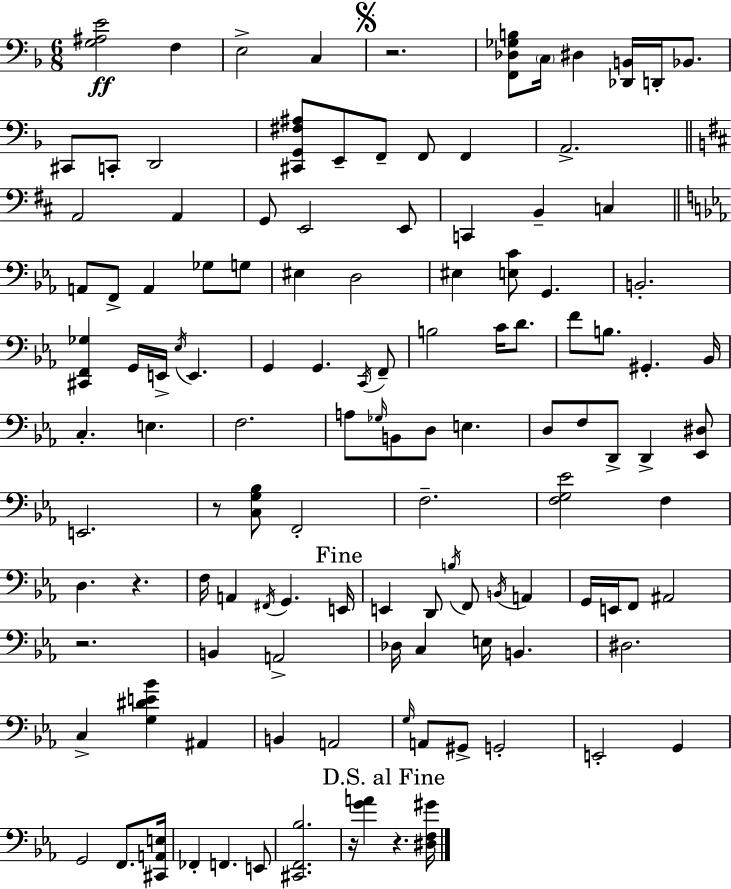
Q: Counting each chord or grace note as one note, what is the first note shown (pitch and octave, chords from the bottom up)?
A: [G3,A#3,E4]